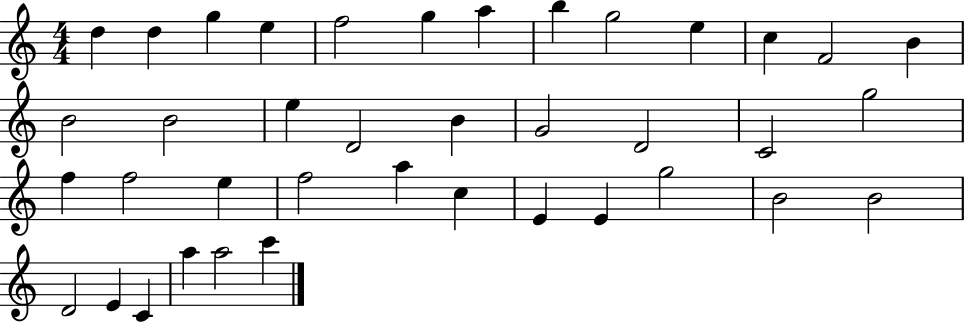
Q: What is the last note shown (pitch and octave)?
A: C6